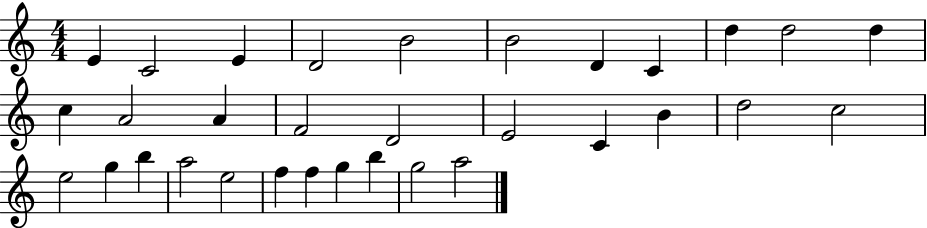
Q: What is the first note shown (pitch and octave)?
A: E4